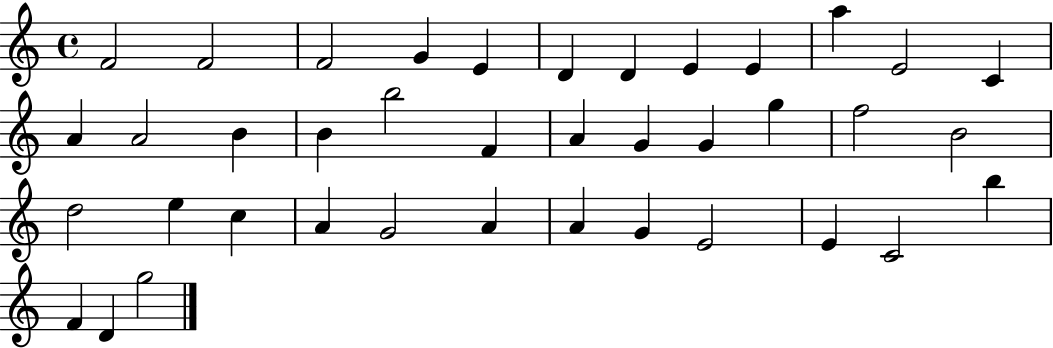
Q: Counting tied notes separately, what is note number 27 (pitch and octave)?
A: C5